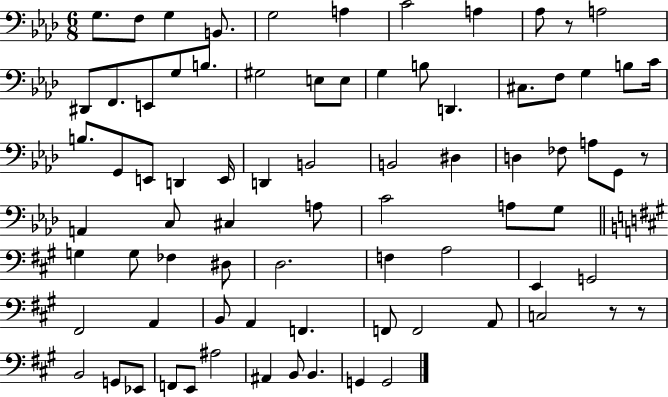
X:1
T:
M:6/8
L:1/8
K:Ab clef=bass
G,3/2 F, G,2 =B,,3/2 | G,4 =A,2 | C4 =A,2 | A, z =A,4 |
^D,, F,,3/2 =E,, G, =B,3/2 | ^G,4 =E, =E, | G,2 =B, =D,,3 | ^C,3/2 F, G,2 =B, =C/2 |
=B,3/2 G,, =E,, =D,,2 =E,,/2 | =D,,2 =B,,4 | =B,,4 ^D,2 | =D,2 _F, =A, G,, z |
=A,,2 C, ^C,2 =A, | C4 =A, G, ||
K:A clef=bass
=G,2 =G, _F,2 ^D, | D,6 | =F,2 A,4 | E,,2 =G,,4 |
F,,4 A,,2 | B,, A,,2 =F,,3 | =F,, =F,,4 A,, | =C,4 z z |
B,,4 =G,, _E,, | =F,, E,, ^A,4 | ^A,,2 B,, B,,3 | =G,,2 =G,,4 |]